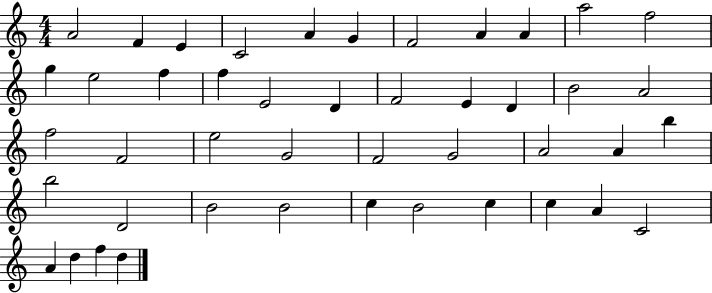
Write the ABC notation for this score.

X:1
T:
M:4/4
L:1/8
K:C
A4 F2 E2 | C4 A2 G2 | F4 A2 A2 | a4 f4 |
g2 e4 f2 | f2 E4 D2 | F4 E2 D2 | B4 A4 |
f4 F4 | e4 G4 | F4 G4 | A4 A2 b2 |
b4 D4 | B4 B4 | c2 B4 c2 | c2 A2 C4 |
A2 d2 f2 d2 |]